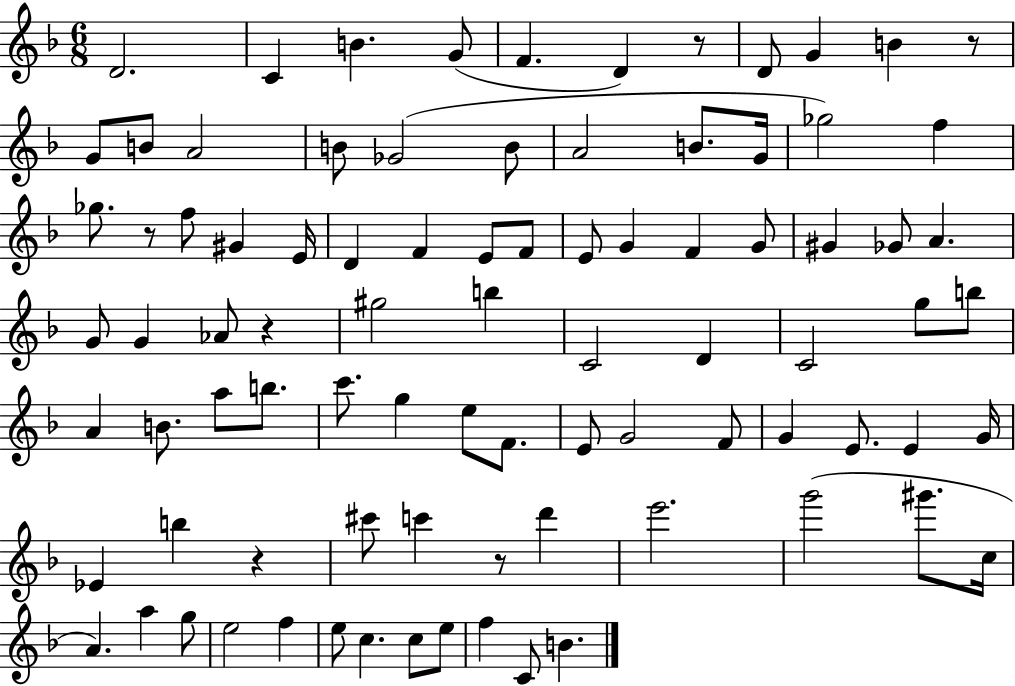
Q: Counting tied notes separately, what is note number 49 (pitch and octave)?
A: B5